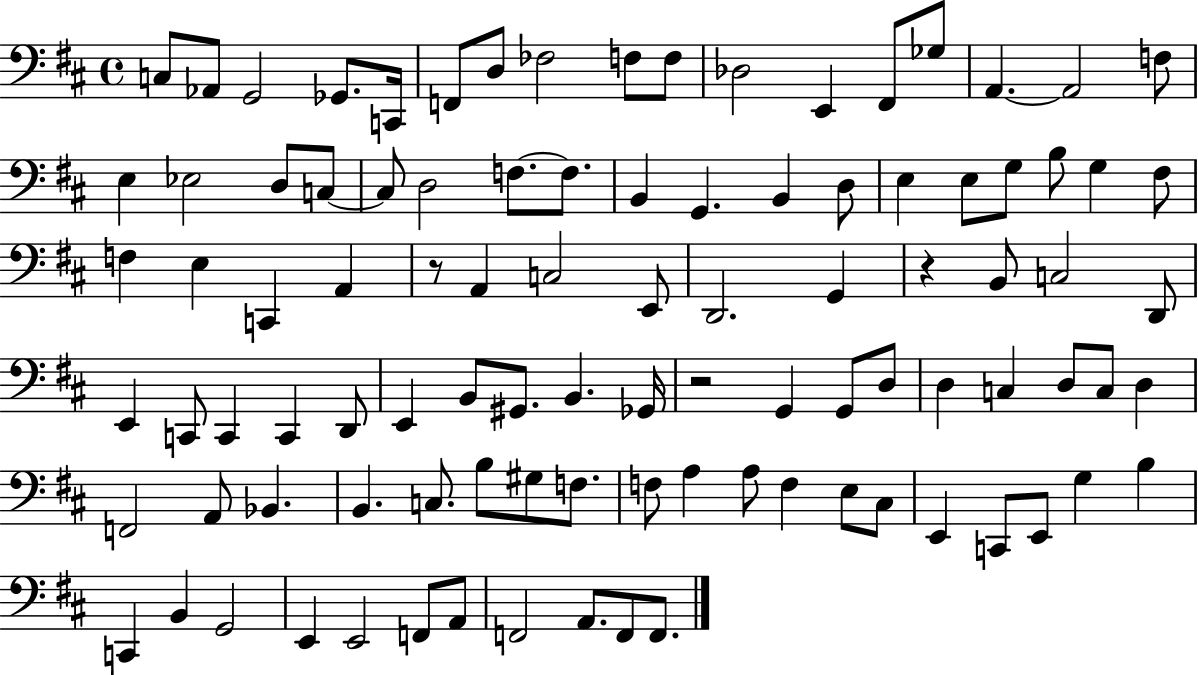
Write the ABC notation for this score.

X:1
T:
M:C
L:1/8
K:D clef=bass
=C, _A,, G,,4 _G,,3/2 =C,,/2 | =F,, D, _F,4 =F, =F, | _D,4 E,,2 F,, _G, | A,,3- A,,4 =F, |
E,2 _E,4 D, =C,- | =C, D,4 =F,3/2- =F,3/2 | B,,2 G,,3 B,,2 D, | E,2 E, G, B, G,2 F, |
=F,2 E,2 =C,,2 A,,2 | z A,,2 =C,4 E,, | D,,6 G,,2 | z2 B,, =C,4 D,, |
E,,2 =C,, =C,,2 =C,,2 D,, | E,,2 B,, ^G,,3/2 B,,3 _G,,/2 | z4 G,,2 G,, D, | D,2 =C,2 D, =C, D,2 |
=F,,4 A,, _B,,3 | B,,3 =C,3/2 B, ^G, =F,3/2 | =F, A,2 A, =F,2 E, C, | E,,2 =C,, E,, G,2 B,2 |
=C,,2 B,,2 G,,4 | E,,2 E,,4 =F,, A,, | =F,,4 A,,3/2 =F,, =F,,3/2 |]